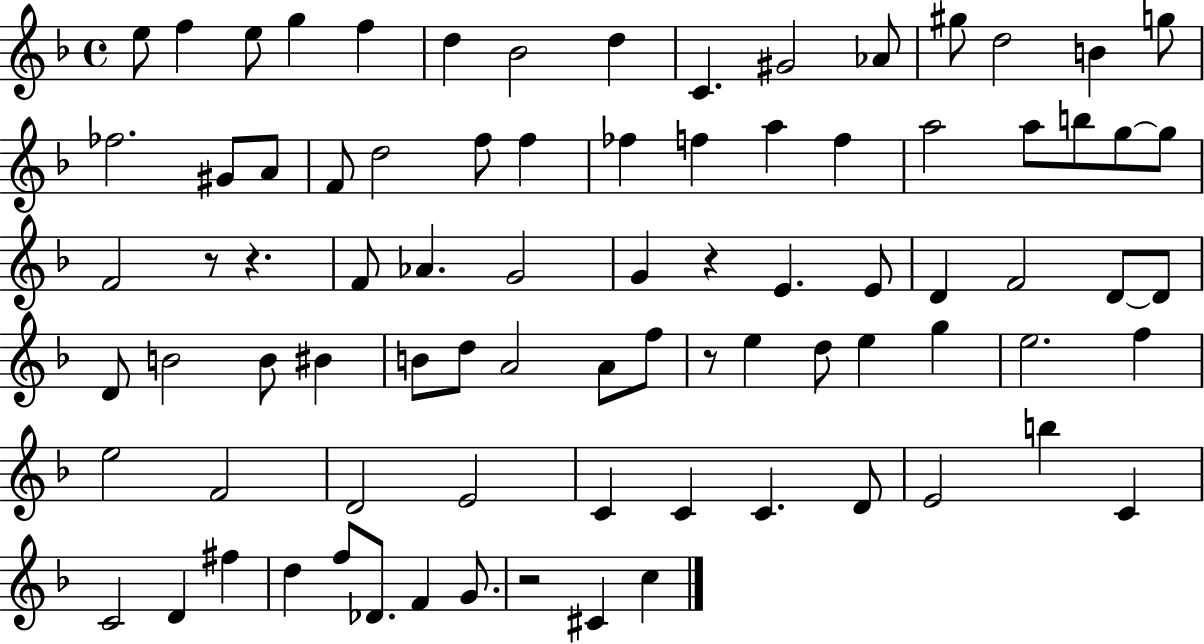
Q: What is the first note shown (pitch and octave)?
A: E5